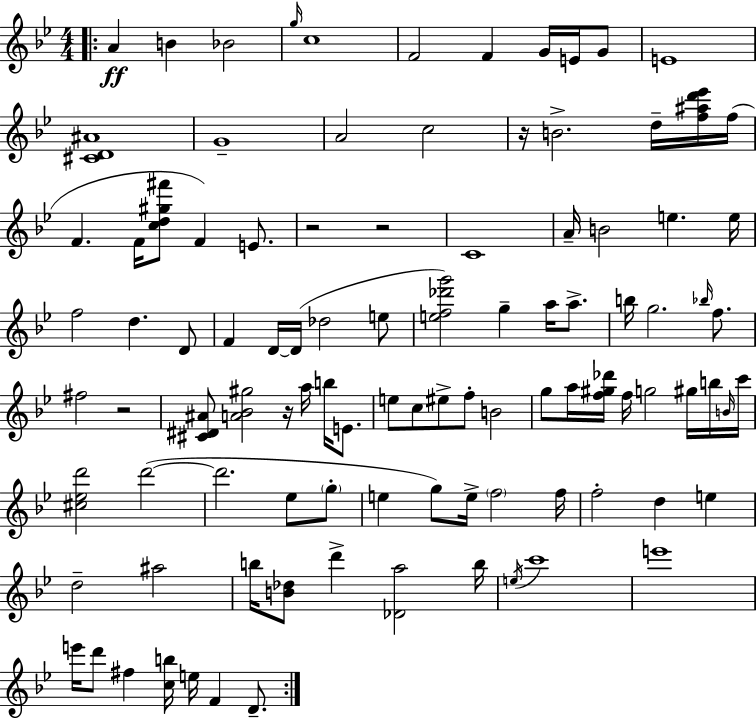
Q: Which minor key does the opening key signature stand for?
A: G minor